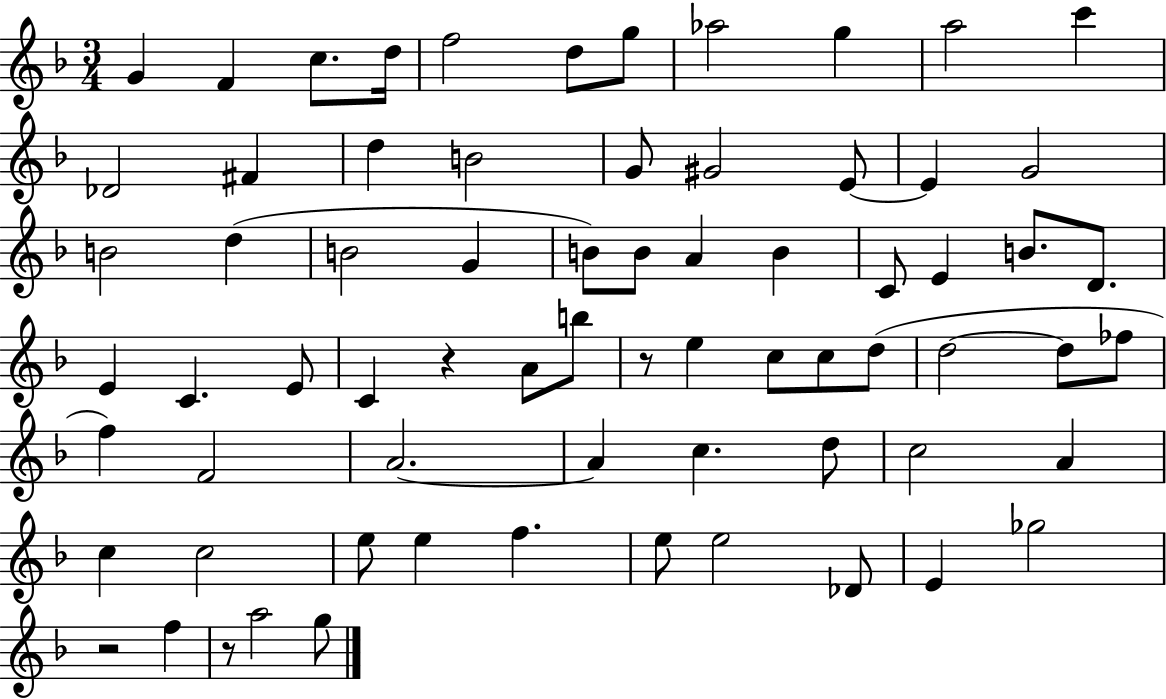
{
  \clef treble
  \numericTimeSignature
  \time 3/4
  \key f \major
  g'4 f'4 c''8. d''16 | f''2 d''8 g''8 | aes''2 g''4 | a''2 c'''4 | \break des'2 fis'4 | d''4 b'2 | g'8 gis'2 e'8~ | e'4 g'2 | \break b'2 d''4( | b'2 g'4 | b'8) b'8 a'4 b'4 | c'8 e'4 b'8. d'8. | \break e'4 c'4. e'8 | c'4 r4 a'8 b''8 | r8 e''4 c''8 c''8 d''8( | d''2~ d''8 fes''8 | \break f''4) f'2 | a'2.~ | a'4 c''4. d''8 | c''2 a'4 | \break c''4 c''2 | e''8 e''4 f''4. | e''8 e''2 des'8 | e'4 ges''2 | \break r2 f''4 | r8 a''2 g''8 | \bar "|."
}